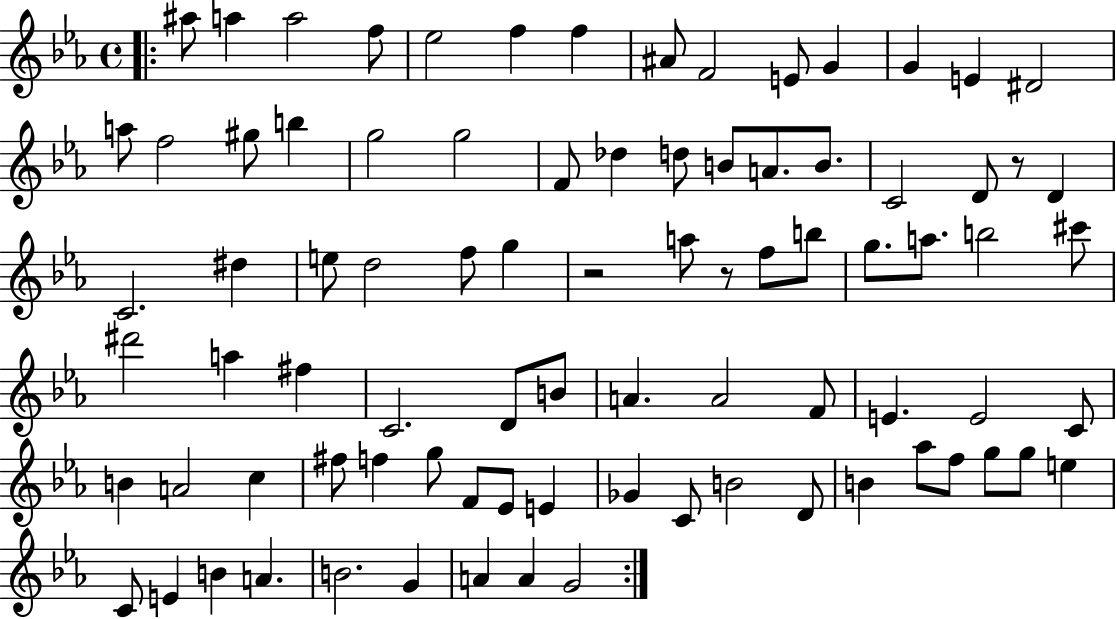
X:1
T:
M:C
L:1/8
K:Eb
|: ^a =a2 =a4 f | e4 f2 f2 | ^A F4 =E G2 | G2 =E2 ^D4 |
=a f4 ^g =b2 | g4 g4 | F _d2 =d =B =A3/2 =B3/2 | C4 D z D2 |
C6 ^d2 | =e d4 f g2 | z4 =a z f =b | g3/2 =a3/2 =b4 ^c' |
^d'4 =a2 ^f2 | C6 D =B | =A3 =A4 F | =E3 =E4 C |
=B2 =A4 c2 | ^f =f2 g =F E =E2 | _G2 C =B4 D | =B2 a f g g =e2 |
C =E2 =B2 =A3 | =B6 G2 | =A2 =A2 G4 :|